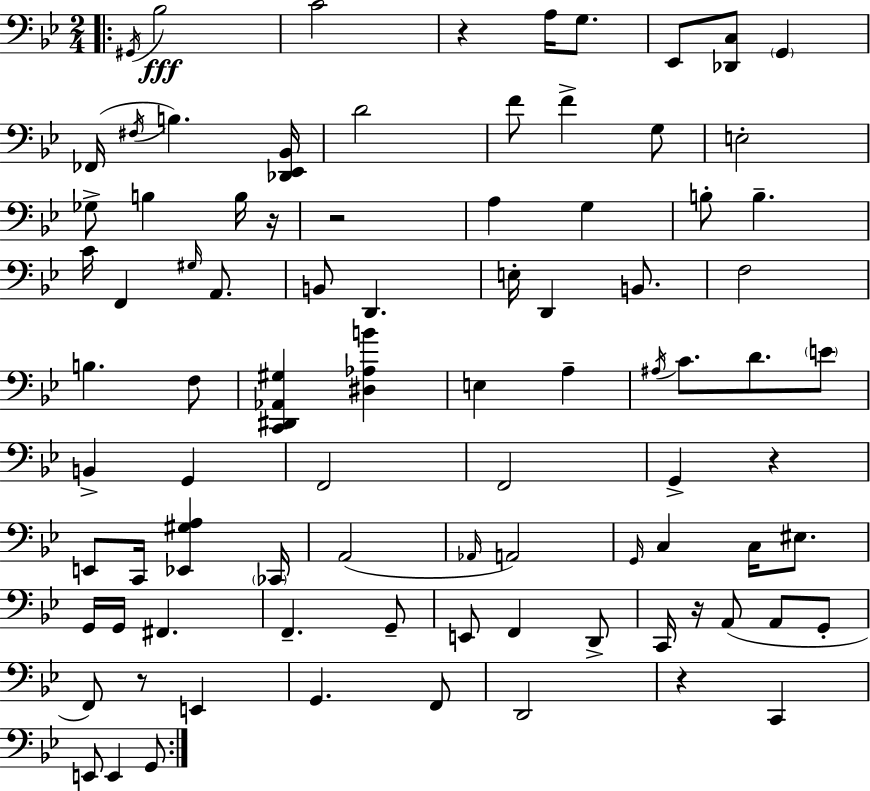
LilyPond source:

{
  \clef bass
  \numericTimeSignature
  \time 2/4
  \key bes \major
  \repeat volta 2 { \bar ".|:" \acciaccatura { gis,16 }\fff bes2 | c'2 | r4 a16 g8. | ees,8 <des, c>8 \parenthesize g,4 | \break fes,16( \acciaccatura { fis16 } b4.) <des, ees, bes,>16 | d'2 | f'8 f'4-> g8 | e2-. | \break ges8-> b4 b16 r16 | r2 | a4 g4 | b8-. b4.-- | \break c'16 f,4 \grace { gis16 } a,8. | b,8 d,4. | e16-. d,4 b,8. | f2 | \break b4. f8 | <c, dis, aes, gis>4 <dis aes b'>4 | e4 a4-- | \acciaccatura { ais16 } c'8. d'8. \parenthesize e'8 | \break b,4-> g,4 | f,2 | f,2 | g,4-> r4 | \break e,8 c,16 <ees, gis a>4 \parenthesize ces,16 | a,2( | \grace { aes,16 } a,2) | \grace { g,16 } c4 c16 eis8. | \break g,16 g,16 fis,4. | f,4.-- g,8-- | e,8 f,4 d,8-> | c,16 r16 a,8( a,8 g,8-. | \break f,8) r8 e,4 | g,4. f,8 | d,2 | r4 c,4 | \break e,8 e,4 g,8 | }
}